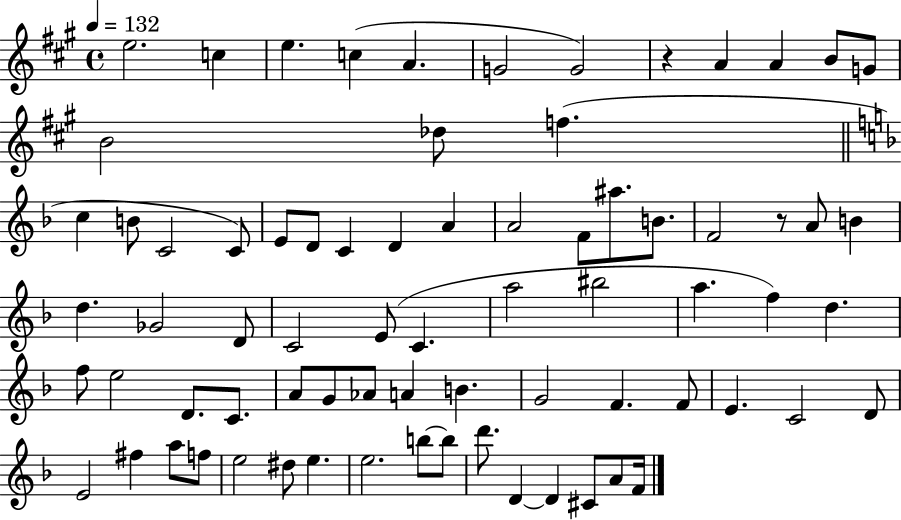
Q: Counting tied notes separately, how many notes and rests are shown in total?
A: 74